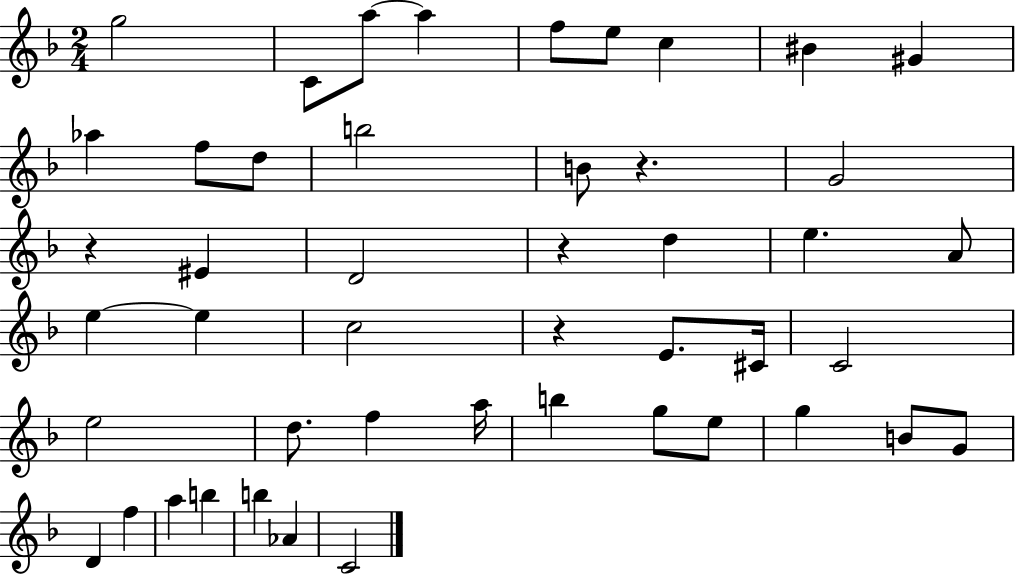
G5/h C4/e A5/e A5/q F5/e E5/e C5/q B#4/q G#4/q Ab5/q F5/e D5/e B5/h B4/e R/q. G4/h R/q E#4/q D4/h R/q D5/q E5/q. A4/e E5/q E5/q C5/h R/q E4/e. C#4/s C4/h E5/h D5/e. F5/q A5/s B5/q G5/e E5/e G5/q B4/e G4/e D4/q F5/q A5/q B5/q B5/q Ab4/q C4/h